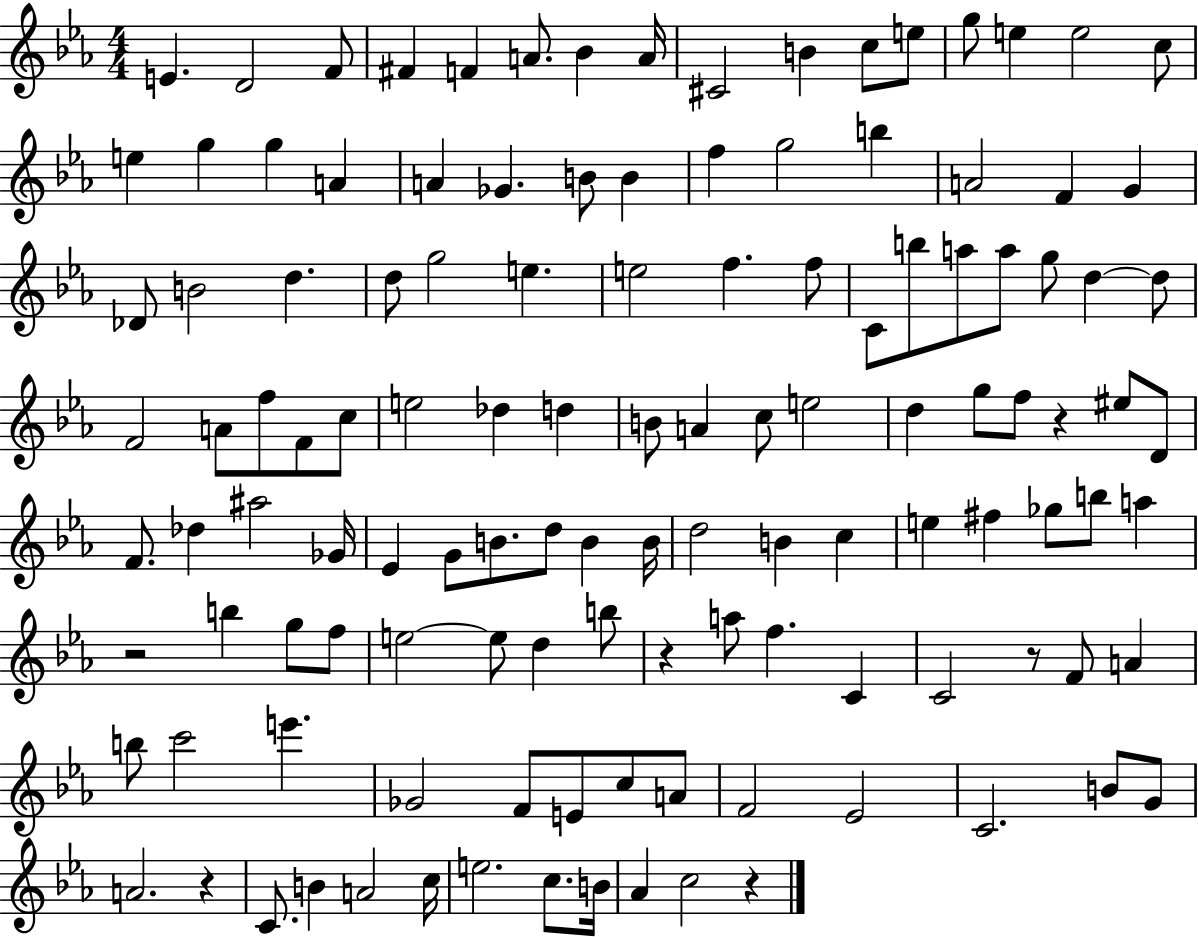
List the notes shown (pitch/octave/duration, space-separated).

E4/q. D4/h F4/e F#4/q F4/q A4/e. Bb4/q A4/s C#4/h B4/q C5/e E5/e G5/e E5/q E5/h C5/e E5/q G5/q G5/q A4/q A4/q Gb4/q. B4/e B4/q F5/q G5/h B5/q A4/h F4/q G4/q Db4/e B4/h D5/q. D5/e G5/h E5/q. E5/h F5/q. F5/e C4/e B5/e A5/e A5/e G5/e D5/q D5/e F4/h A4/e F5/e F4/e C5/e E5/h Db5/q D5/q B4/e A4/q C5/e E5/h D5/q G5/e F5/e R/q E#5/e D4/e F4/e. Db5/q A#5/h Gb4/s Eb4/q G4/e B4/e. D5/e B4/q B4/s D5/h B4/q C5/q E5/q F#5/q Gb5/e B5/e A5/q R/h B5/q G5/e F5/e E5/h E5/e D5/q B5/e R/q A5/e F5/q. C4/q C4/h R/e F4/e A4/q B5/e C6/h E6/q. Gb4/h F4/e E4/e C5/e A4/e F4/h Eb4/h C4/h. B4/e G4/e A4/h. R/q C4/e. B4/q A4/h C5/s E5/h. C5/e. B4/s Ab4/q C5/h R/q